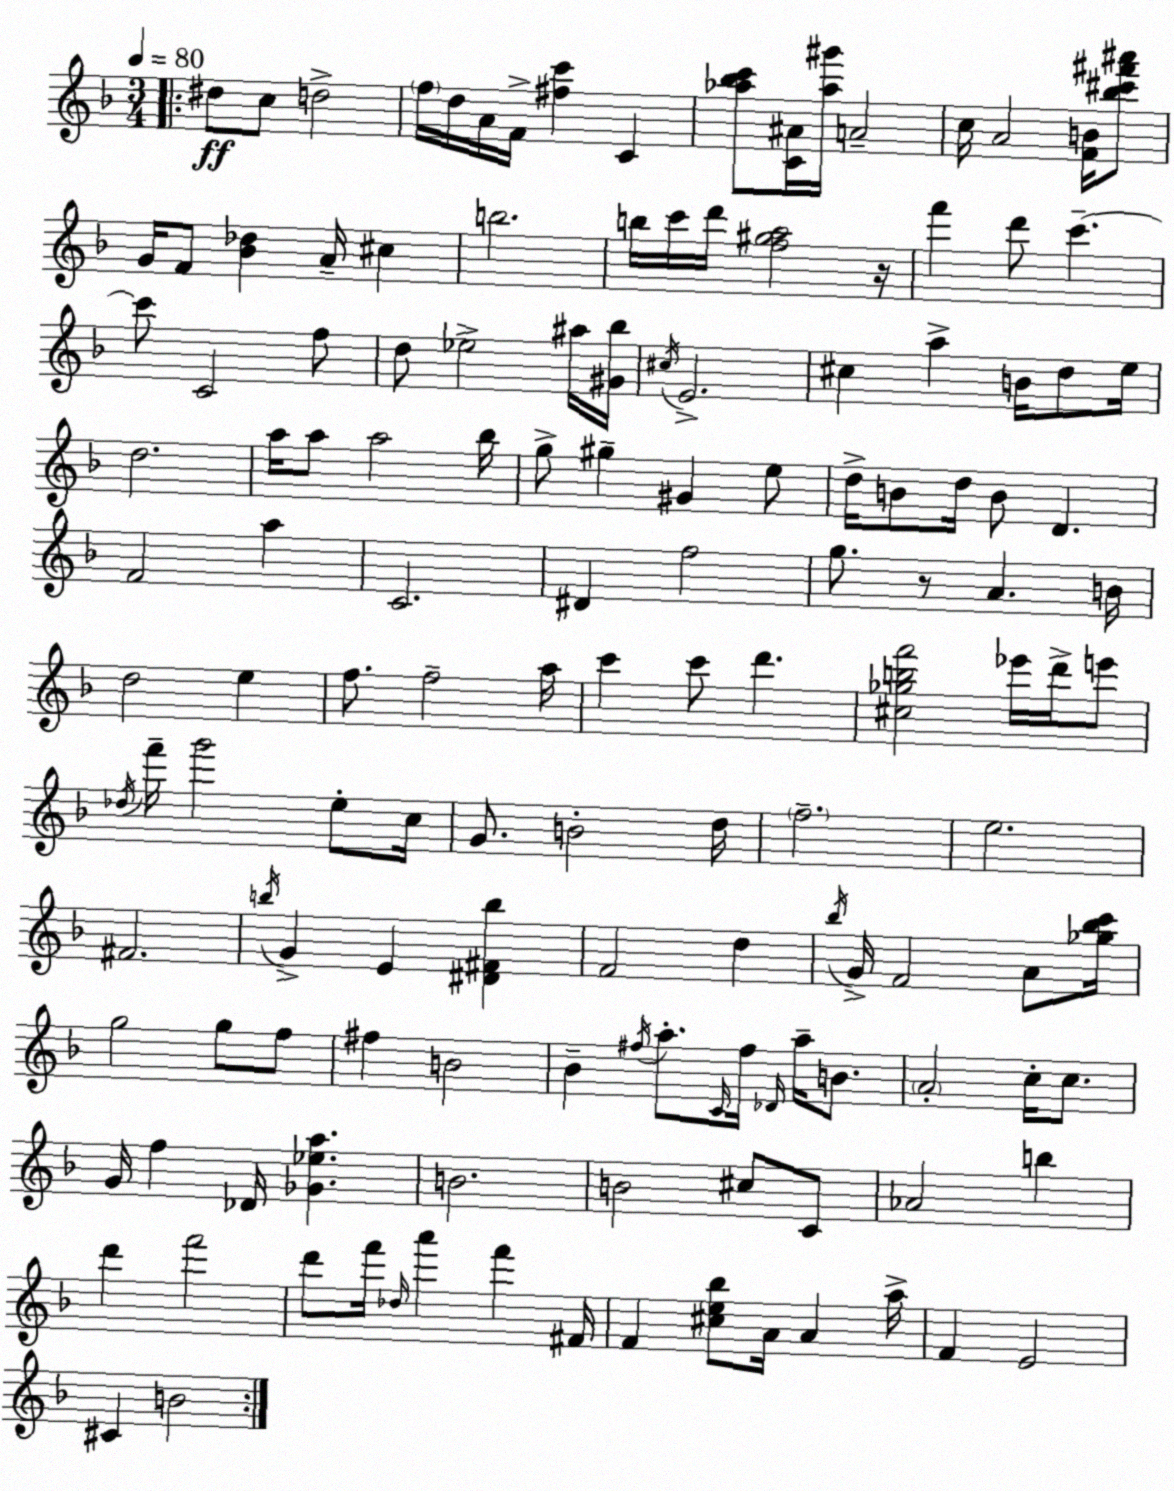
X:1
T:
M:3/4
L:1/8
Q:1/4=80
K:Dm
|: !ff!^d c !accent!=d4 | f/2 d/2 A/2 !accent!F/2 [^fc']2 C2 | [_abc'] [C^A]/2 [_a^g']/2 !tenuto!=A4 | c/2 A4 [F=B]/2 [_b^c'^f'^a'] |
G/2 F [B_d]2 !tenuto!A/2 ^c2 | =b6 | =b/2 c'/2 d'/2 [f^ga]4 z/2 | f'2 d' !tenuto!c'3- |
c' C4 f | d !accent!_e4 ^a/2 [^Gb]/2 | {/^c/2} !accent!E6 | ^c2 !accent!a2 =B/2 d e/2 |
d6 | a/2 a a4 b/2 | !accent!g !tenuto!^g2 ^G2 e | !accent!d/2 =B d/2 =B D3 |
F4 a2 | C6 | ^D2 f4 | g3/2 z A3 =B/2 |
d4 e2 | f3/2 !tenuto!f4 a/2 | c'2 c' d'3 | [^c_g=bf']4 _e'/2 !accent!d'/2 =e' |
{/_d/2} !tenuto!f'/2 g'4 .e c/2 | G3/2 .=B4 d/2 | !tenuto!f6 | e6 |
^F6 | {/=b/2} !accent!G2 E2 [^D^F=b]2 | F4 d2 | {/b/2} !accent!G/2 F4 A [_gbc']/2 |
g4 g f | ^f2 =B4 | !tenuto!B2 {/^f/2} .a3/2 {C/2} ^f/2 {_D/2} !tenuto!a/2 =B3/2 | .A4 .c/2 c3/2 |
G/2 f2 _D/2 [_G_ea]3 | =B6 | =B4 ^c =C | _A4 =b2 |
d'2 f'4 | d' f'/2 {_d/2} a'2 f'2 ^F/2 | F2 [^ceb] A/2 A2 !accent!a/2 | F2 E4 |
^C2 =B4 :|